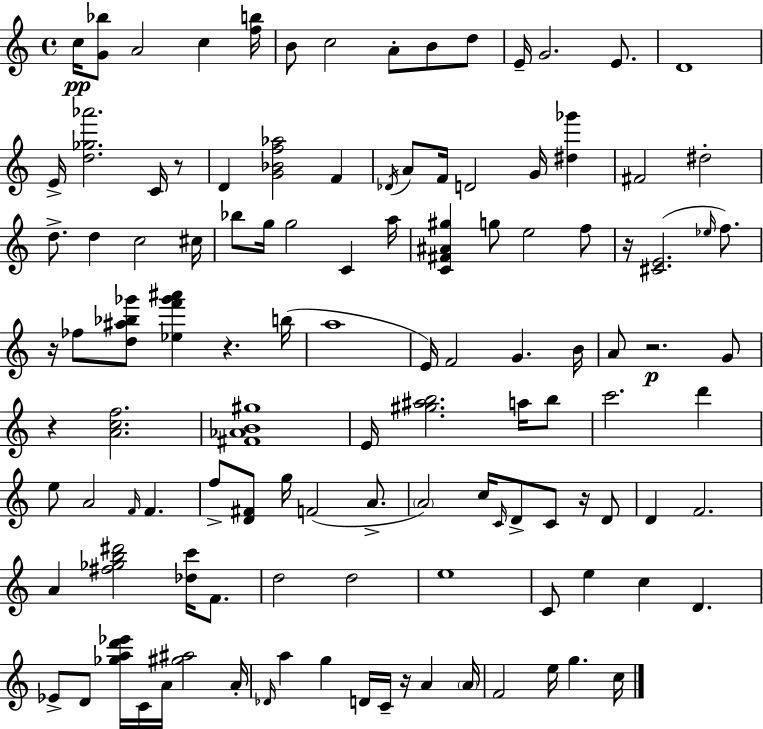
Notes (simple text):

C5/s [G4,Bb5]/e A4/h C5/q [F5,B5]/s B4/e C5/h A4/e B4/e D5/e E4/s G4/h. E4/e. D4/w E4/s [D5,Gb5,Ab6]/h. C4/s R/e D4/q [G4,Bb4,F5,Ab5]/h F4/q {Db4/s} A4/e F4/s D4/h G4/s [D#5,Gb6]/q F#4/h D#5/h D5/e. D5/q C5/h C#5/s Bb5/e G5/s G5/h C4/q A5/s [C4,F#4,A#4,G#5]/q G5/e E5/h F5/e R/s [C#4,E4]/h. {Eb5/s} F5/e. R/s Fb5/e [D5,A#5,Bb5,Gb6]/e [Eb5,F6,Gb6,A#6]/q R/q. B5/s A5/w E4/s F4/h G4/q. B4/s A4/e R/h. G4/e R/q [A4,C5,F5]/h. [F#4,Ab4,B4,G#5]/w E4/s [G#5,A#5,B5]/h. A5/s B5/e C6/h. D6/q E5/e A4/h {F4/s} F4/q. F5/e [D4,F#4]/e G5/s F4/h A4/e. A4/h C5/s {C4/s} D4/e C4/e R/s D4/e D4/q F4/h. A4/q [F#5,Gb5,B5,D#6]/h [Db5,C6]/s F4/e. D5/h D5/h E5/w C4/e E5/q C5/q D4/q. Eb4/e D4/e [Gb5,A5,D6,Eb6]/s C4/s A4/s [G#5,A#5]/h A4/s {Db4/s} A5/q G5/q D4/s C4/s R/s A4/q A4/s F4/h E5/s G5/q. C5/s